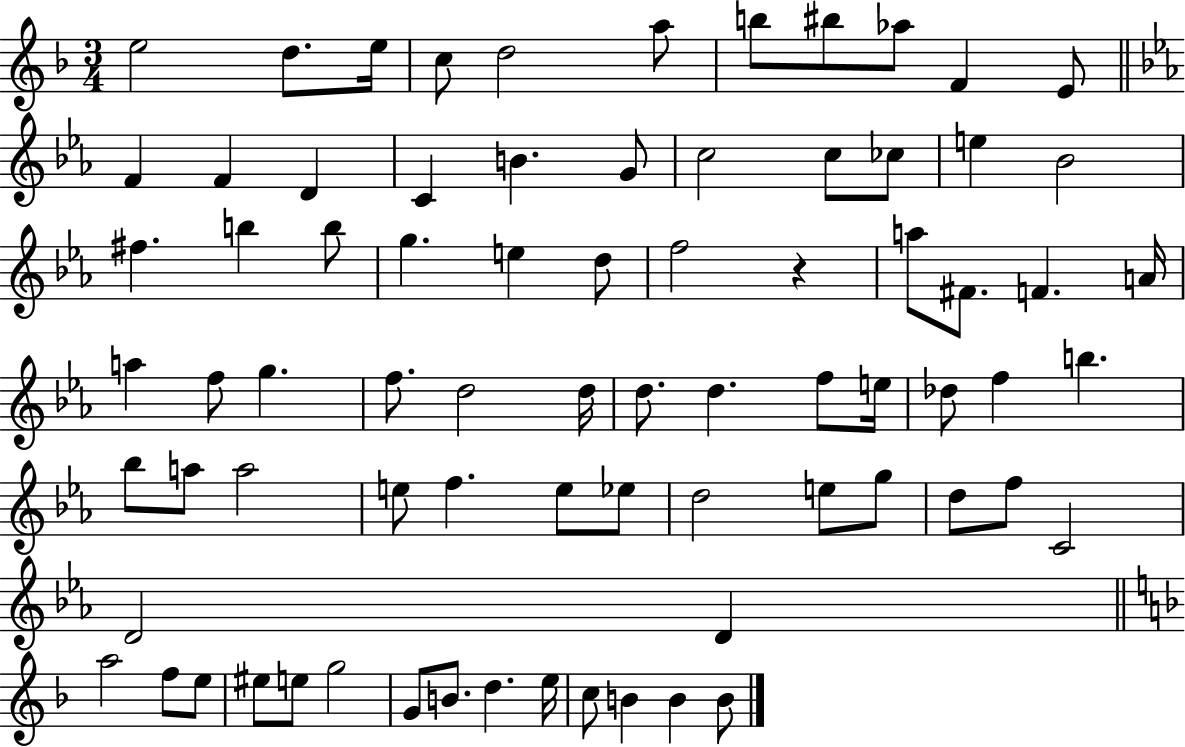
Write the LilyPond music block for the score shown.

{
  \clef treble
  \numericTimeSignature
  \time 3/4
  \key f \major
  e''2 d''8. e''16 | c''8 d''2 a''8 | b''8 bis''8 aes''8 f'4 e'8 | \bar "||" \break \key ees \major f'4 f'4 d'4 | c'4 b'4. g'8 | c''2 c''8 ces''8 | e''4 bes'2 | \break fis''4. b''4 b''8 | g''4. e''4 d''8 | f''2 r4 | a''8 fis'8. f'4. a'16 | \break a''4 f''8 g''4. | f''8. d''2 d''16 | d''8. d''4. f''8 e''16 | des''8 f''4 b''4. | \break bes''8 a''8 a''2 | e''8 f''4. e''8 ees''8 | d''2 e''8 g''8 | d''8 f''8 c'2 | \break d'2 d'4 | \bar "||" \break \key f \major a''2 f''8 e''8 | eis''8 e''8 g''2 | g'8 b'8. d''4. e''16 | c''8 b'4 b'4 b'8 | \break \bar "|."
}